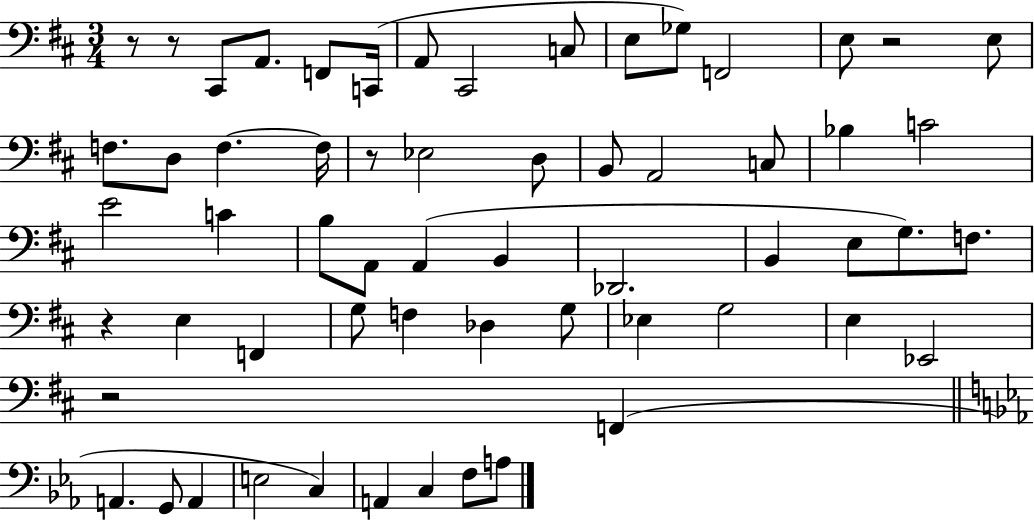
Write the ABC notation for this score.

X:1
T:
M:3/4
L:1/8
K:D clef=bass
z z C,, A,,3/2 =F,, (=C,,/2 | A,, C,,4 =C, | E, _G,) =F,,4 | E, z4 E, |
=F,3/2 D, =F,3- =F,/2 | z _E,4 D, | B,, A,,4 =C, | _B,2 =C4 |
E4 =C2 | B, A,, (A,,2 B,,2 | _D,,6 | B,,2 E, G,3/2) =F,3/2 |
z2 E,2 =F,,2 | G, =F,2 _D,2 G, | _E,2 G,4 | E,2 _E,,4 |
z4 (=F,,2 ||
K:Eb clef=bass
=A,,3 G,, =A,,2 | =E,4 C,2) | =A,,2 C,2 F, =A, |]